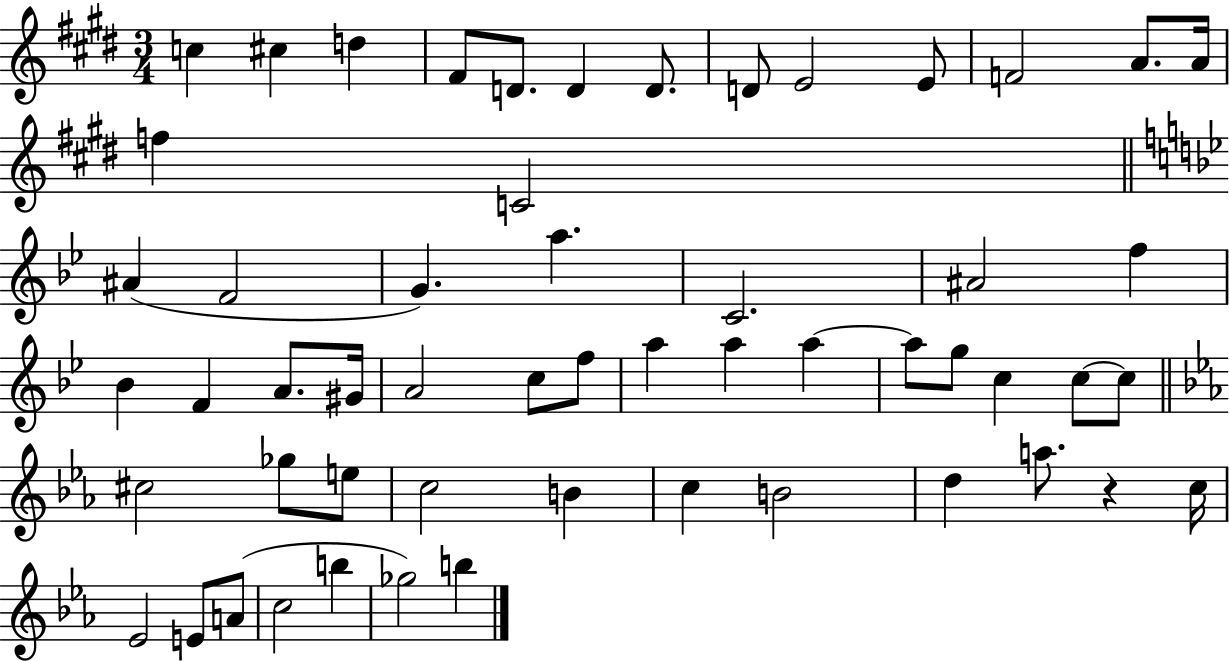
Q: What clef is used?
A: treble